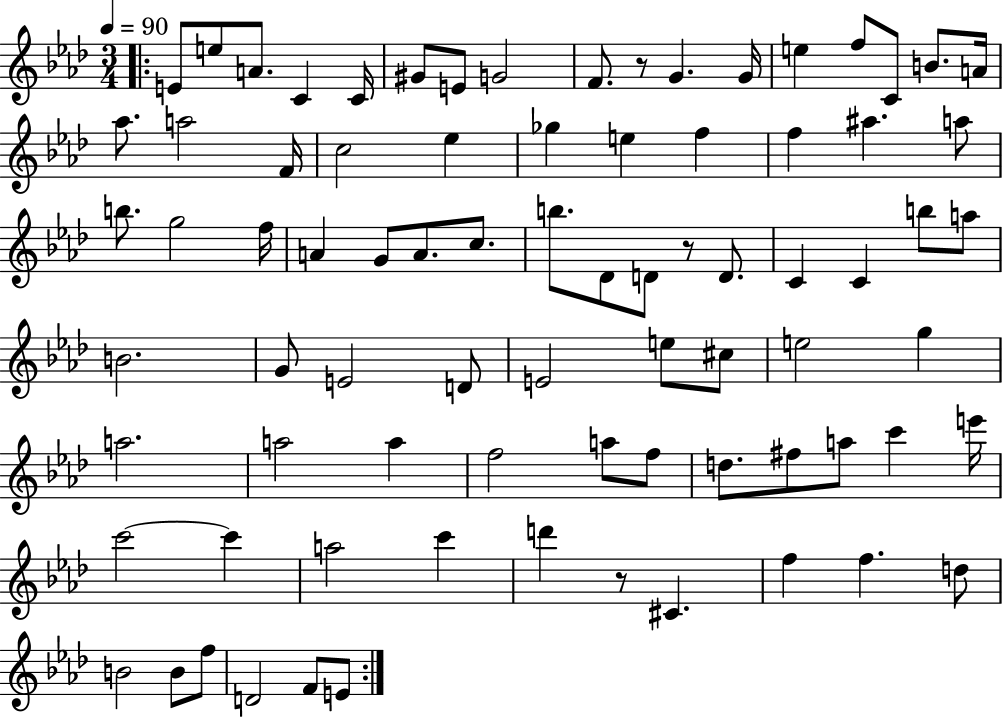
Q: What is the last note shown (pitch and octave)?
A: E4